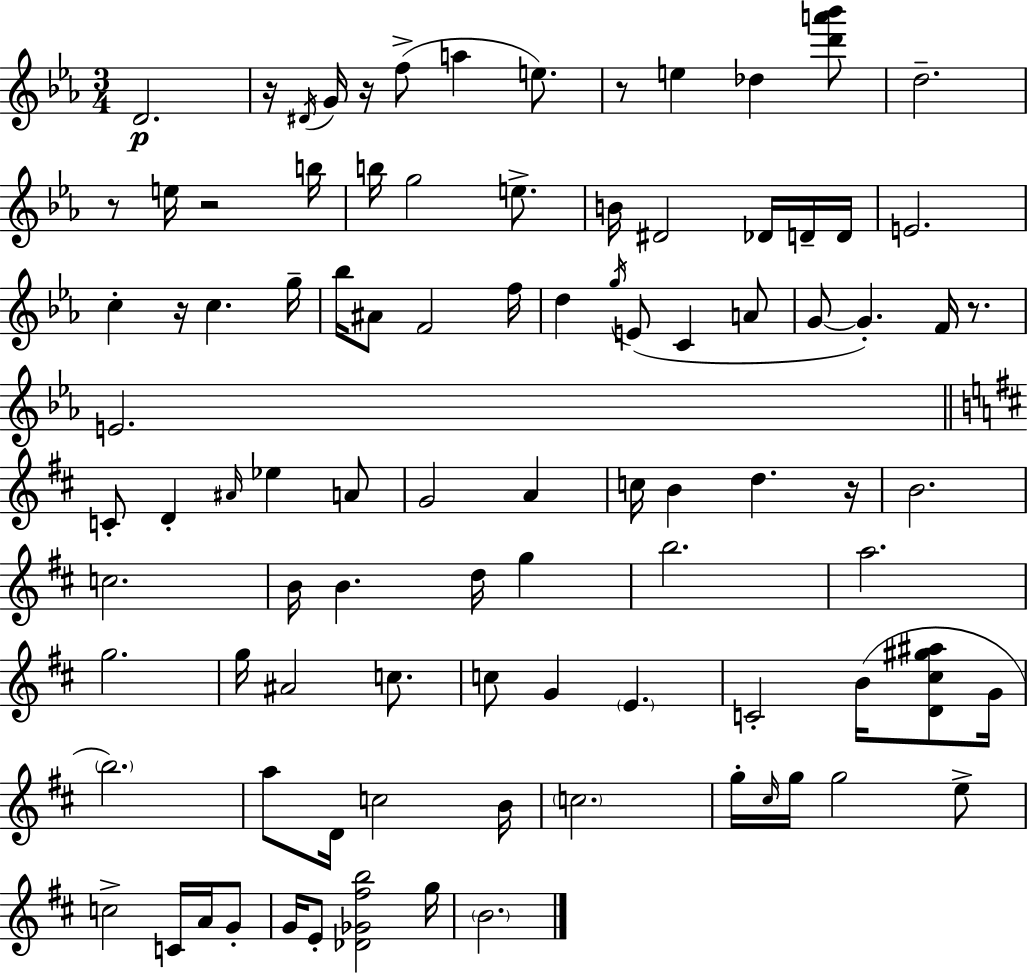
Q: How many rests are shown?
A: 8